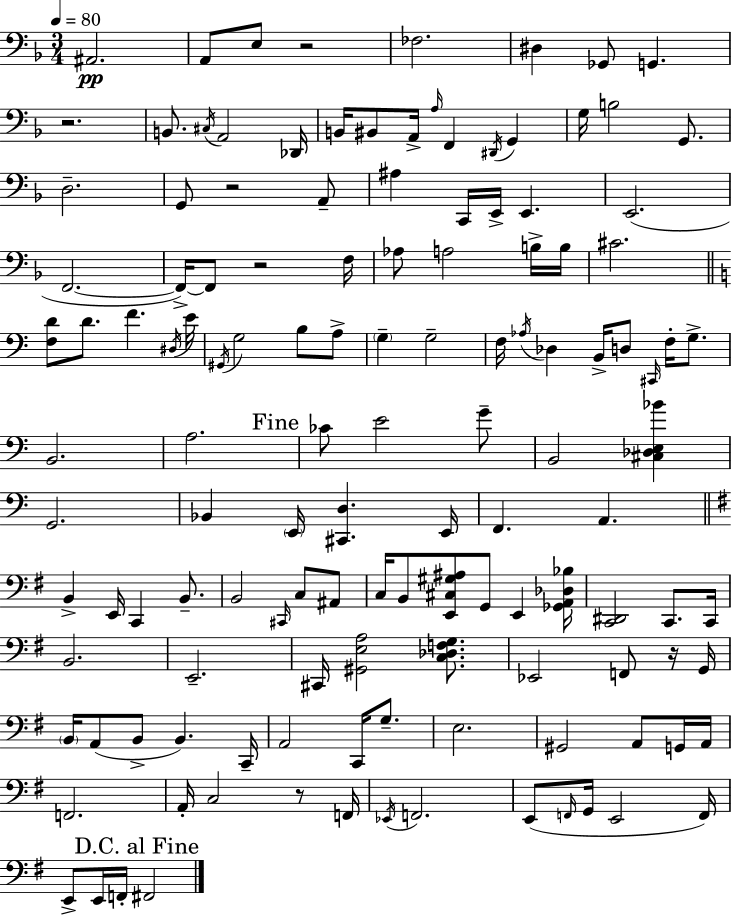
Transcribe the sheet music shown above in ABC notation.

X:1
T:
M:3/4
L:1/8
Q:1/4=80
K:F clef=bass
!pp!^A,,6 | A,, E, z4 | _F,6 | ^D,2 _G,, =G,,3 |
z6 | =B,,3/2 {/^C,/2} A,,4 _D,,/2 | =B,,/2 ^B,, !accent!A,,/2 {A,/2} F,,2 {/^D,,/2} G,,2 | G,/2 =B,4 G,,3/2 |
!tenuto!D,6 | G,, z4 !tenuto!A,, | ^A,2 C,,/2 !accent!E,,/2 E,,3 | (E,,6 |
F,,6- | !accent!F,,/2-) F,, z4 F,/2 | _A, =A,4 !accent!=B,/2 =B,/2 | ^C6 ||
K:Am clef=bass
[F,D] D3/2 F3 {/^D,/2} E/2 | {/^G,,/2} =G,4 B, !accent!A, | !tenuto!G,2 !tenuto!G,4 | F,/2 {/_A,/2} _D,2 !accent!B,,/2 =D, {^C,,/2} .F,/2 !accent!G,3/2 |
B,,6 | A,6 "^Fine"| _C E4 !tenuto!G | B,,4 [^C,_D,E,_B]2 |
G,,6 | _B,,2 E,,/2 [^C,,D,]3 E,,/2 | F,,3 A,,3 ||
K:Em clef=bass
!accent!B,,2 E,,/2 C,,2 !tenuto!B,,3/2 | B,,4 {^C,,/2} =C, ^A,, | C,/2 B,, [E,,^C,^G,^A,] =G,, E,,2 [_G,,=A,,_D,_B,]/2 | [C,,^D,,]4 C,,3/2 C,,/2 |
B,,6 | !tenuto!E,,6 | ^C,,/2 [^G,,E,A,]4 [=C,_D,=F,=G,]3/2 | _E,,4 =F,, z/2 G,,/2 |
B,,/2 (A,, !accent!B,, B,,3) !tenuto!C,,/2 | A,,4 C,,/2 !tenuto!G,3/2 | E,6 | ^G,,4 A,, =G,,/2 A,,/2 |
=F,,6 | .A,,/2 C,4 z =F,,/2 | {/_E,,/2} =F,,6 | (E,, {=F,,/2} G,,/2 E,,4 =F,,/2) |
!accent!E,, E,,/2 .=F,,/2 ^F,,4 "^D.C. al Fine"|]